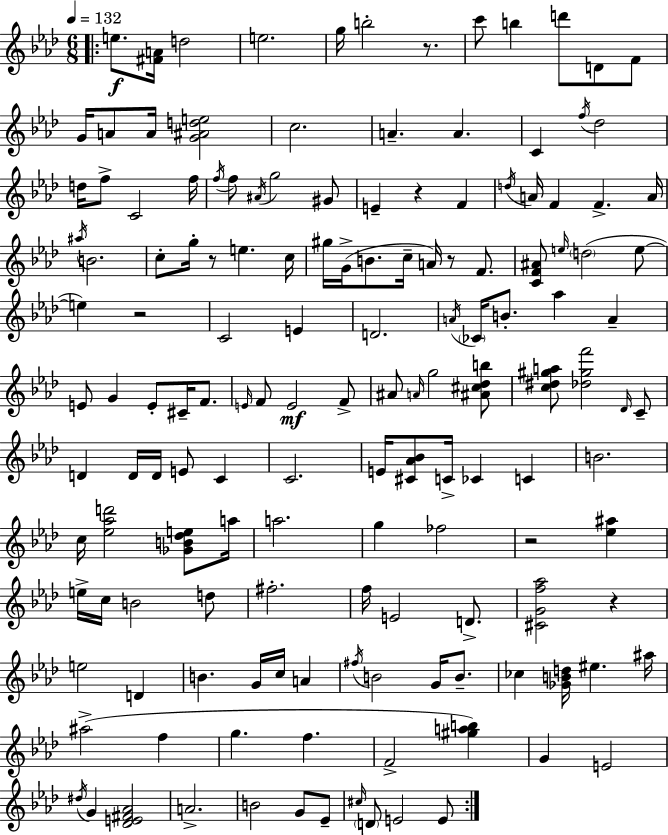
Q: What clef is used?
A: treble